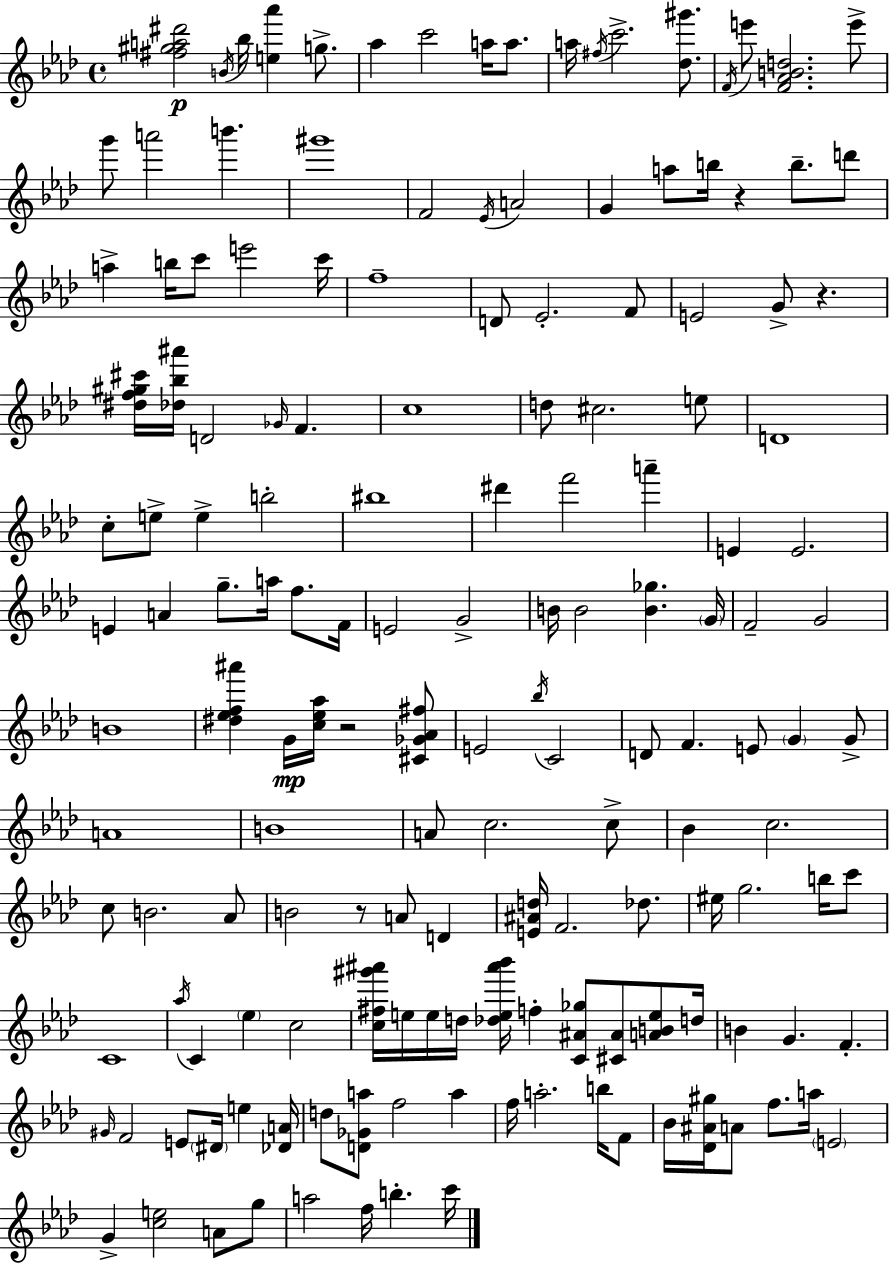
X:1
T:
M:C
L:1/8
K:Ab
!p![^f^g=a^d']4 {/=B/2} _b/2 [=e_a']2 !accent!=g3/2 | a2 c'4 =a/2 =a3/2 | =a/2 {/^f/2} !accent!c'6 [d^g']3/2 | {/F/2} =e' [FA=B=d]6 !accent!=e' |
g' =a'4 =b'3 | ^g'8 | F4 {/E/2} =A4 | G2 =a =b/2 z2 !tenuto!=b3/2 =d' |
!accent!=a2 =b/2 c' =e'4 c'/2 | !tenuto!f8 | =D .E6 F | =E4 !accent!G z3 |
[^df^g^c']/2 [_db^a']/2 =D4 {_G/2} F3 | c8 | =d ^c6 =e | =D8 |
.c !accent!=e !accent!=e2 .=b4 | ^b8 | ^d'2 f'4 !tenuto!=a'2 | =E2 =E6 |
=E2 =A2 !tenuto!g3/2 =a/2 f3/2 F/2 | =E4 !accent!G4 | =B/2 =B4 [=B_g]3 =G/2 | !tenuto!F4 G4 |
=B8 | [^def^a']2 !mp!G/2 [ce_a]/2 z4 [^C_G_A^f] | =E4 {/b/2} C4 | =D F3 =E G2 !accent!G |
=A8 | =B8 | =A c6 !accent!c | B2 c6 |
c =B6 A | =B4 z =A =D2 | [=E^A=d]/2 F6 _d3/2 | ^e/2 g6 =b/2 c' |
C8 | {/a/2} C2 e2 c4 | [c^f^g'^a']/2 =e/2 =e/2 =d/2 [_d=e^a'b']/2 .=f2 [C^A_g] [^C^A] [=A=B=e] =d/2 | =B2 G3 .F3 |
{^G/2} F4 =E ^D/2 =e2 [_D=A]/2 | =d [=D_G=a] f4 =a2 | f/2 .=a6 =b/2 F | B/2 [D^A^g]/2 =A f3/2 =a/2 =E4 |
!accent!G2 [c=e]4 =A g | =a4 f/2 .=b3 c'/2 |]